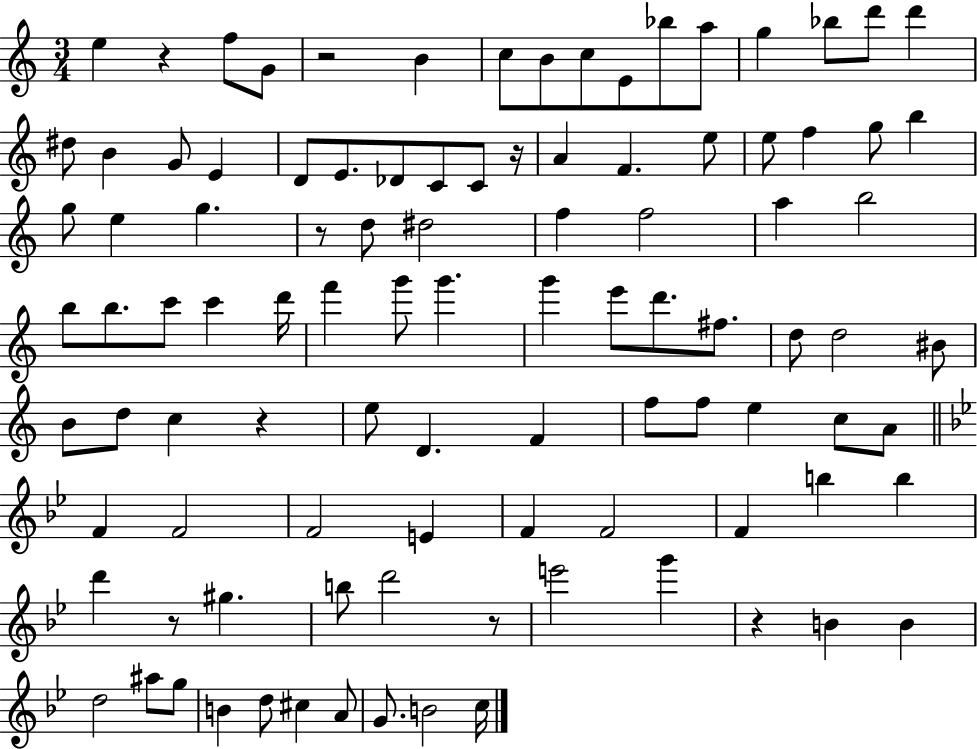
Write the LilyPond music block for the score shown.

{
  \clef treble
  \numericTimeSignature
  \time 3/4
  \key c \major
  e''4 r4 f''8 g'8 | r2 b'4 | c''8 b'8 c''8 e'8 bes''8 a''8 | g''4 bes''8 d'''8 d'''4 | \break dis''8 b'4 g'8 e'4 | d'8 e'8. des'8 c'8 c'8 r16 | a'4 f'4. e''8 | e''8 f''4 g''8 b''4 | \break g''8 e''4 g''4. | r8 d''8 dis''2 | f''4 f''2 | a''4 b''2 | \break b''8 b''8. c'''8 c'''4 d'''16 | f'''4 g'''8 g'''4. | g'''4 e'''8 d'''8. fis''8. | d''8 d''2 bis'8 | \break b'8 d''8 c''4 r4 | e''8 d'4. f'4 | f''8 f''8 e''4 c''8 a'8 | \bar "||" \break \key bes \major f'4 f'2 | f'2 e'4 | f'4 f'2 | f'4 b''4 b''4 | \break d'''4 r8 gis''4. | b''8 d'''2 r8 | e'''2 g'''4 | r4 b'4 b'4 | \break d''2 ais''8 g''8 | b'4 d''8 cis''4 a'8 | g'8. b'2 c''16 | \bar "|."
}